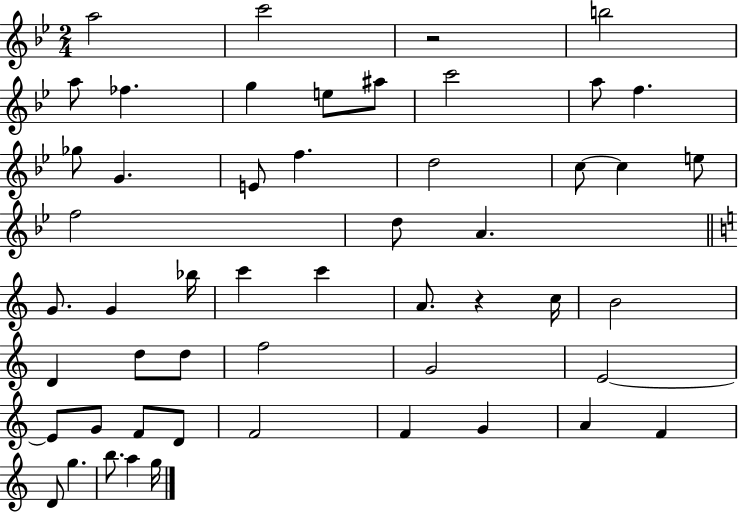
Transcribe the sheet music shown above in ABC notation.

X:1
T:
M:2/4
L:1/8
K:Bb
a4 | c'4 | z4 | =b4 |
a _f3 | g2 =e ^a | c'4 | a f3 |
_g =G3 | =E f3 | d4 | c- c2 =e |
f4 | d A3 ||
K:Am
G3/2 G2 _b/2 | c'2 c'2 | A3/2 z2 c/2 | B4 |
D2 d d | f4 | G4 | E4- |
E G F D | F4 | F2 G2 | A2 F2 |
D g3 | b3/2 a2 g/2 |]